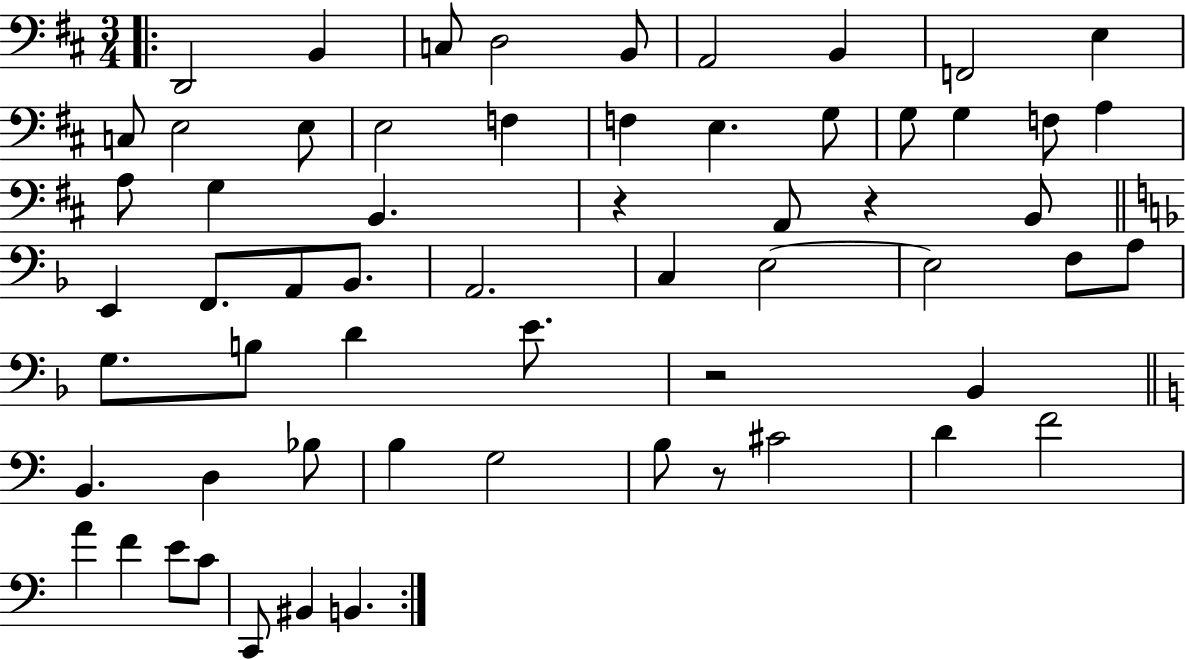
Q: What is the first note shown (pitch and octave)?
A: D2